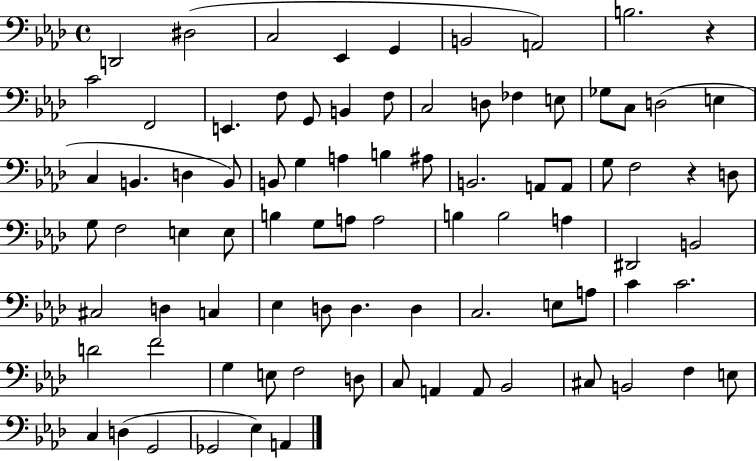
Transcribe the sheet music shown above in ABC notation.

X:1
T:
M:C
L:1/8
K:Ab clef=bass
=D,,4 (^D,4 | C,4 E,,2 G,,2 | =B,,4 =A,,4) | =B,6 z2 |
C4 F,,4 | =E,,3 F, G,, =B,,2 F, | C,4 =D, _F,2 =E, | _G, C, (=D,4 =E,2 |
C,2 =B,,3 =D,2 =B,,) | =B,, G,2 =A,2 =B,2 ^A, | =B,,6 =A,, =A,, | G, F,4 z2 =D, |
G, F,4 =E,2 =E, | =B,2 G, =A, =A,4 | =B,2 =B,4 =A,2 | ^D,,4 =B,,4 |
^C,4 =D,2 =C,2 | E,2 =D, =D,3 =D,2 | C,6 =E, =A, | C2 C6 |
=D4 F4 | G,2 =E, F,4 =D, | C, =A,,2 =A,, B,,4 | ^C, =B,,4 F,2 =E, |
C,2 (=D,2 G,,4 | _G,,4 E,2) =A,,2 |]